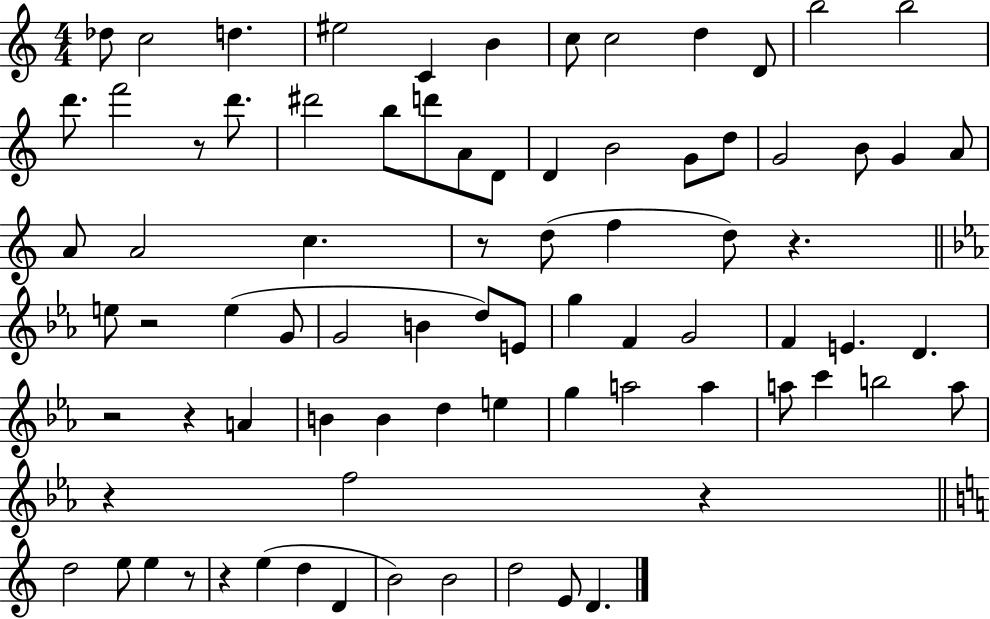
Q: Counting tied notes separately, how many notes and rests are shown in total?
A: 81